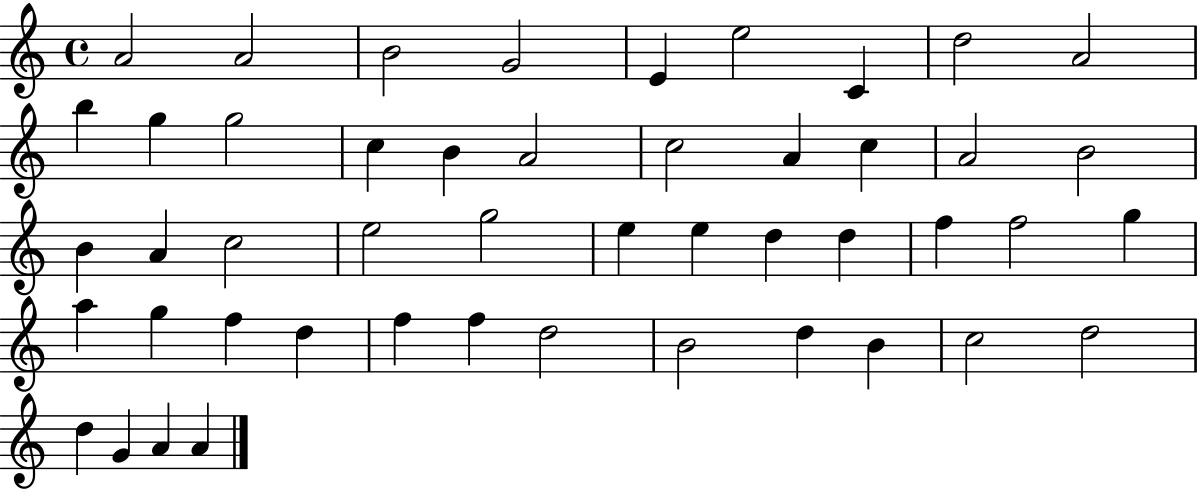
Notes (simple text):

A4/h A4/h B4/h G4/h E4/q E5/h C4/q D5/h A4/h B5/q G5/q G5/h C5/q B4/q A4/h C5/h A4/q C5/q A4/h B4/h B4/q A4/q C5/h E5/h G5/h E5/q E5/q D5/q D5/q F5/q F5/h G5/q A5/q G5/q F5/q D5/q F5/q F5/q D5/h B4/h D5/q B4/q C5/h D5/h D5/q G4/q A4/q A4/q